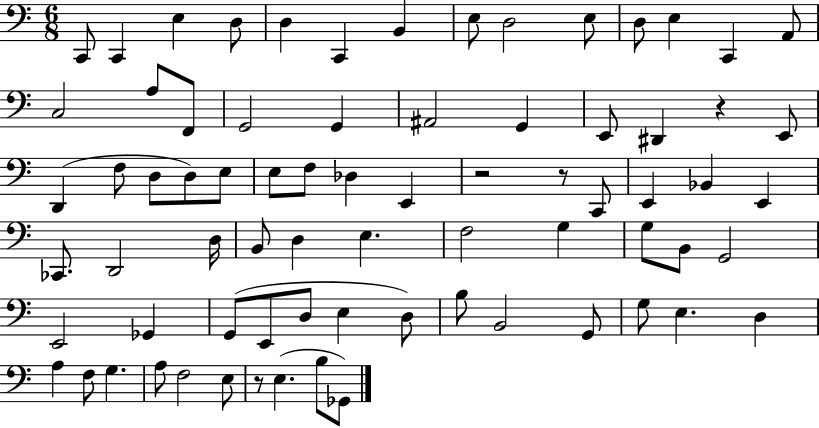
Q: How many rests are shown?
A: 4